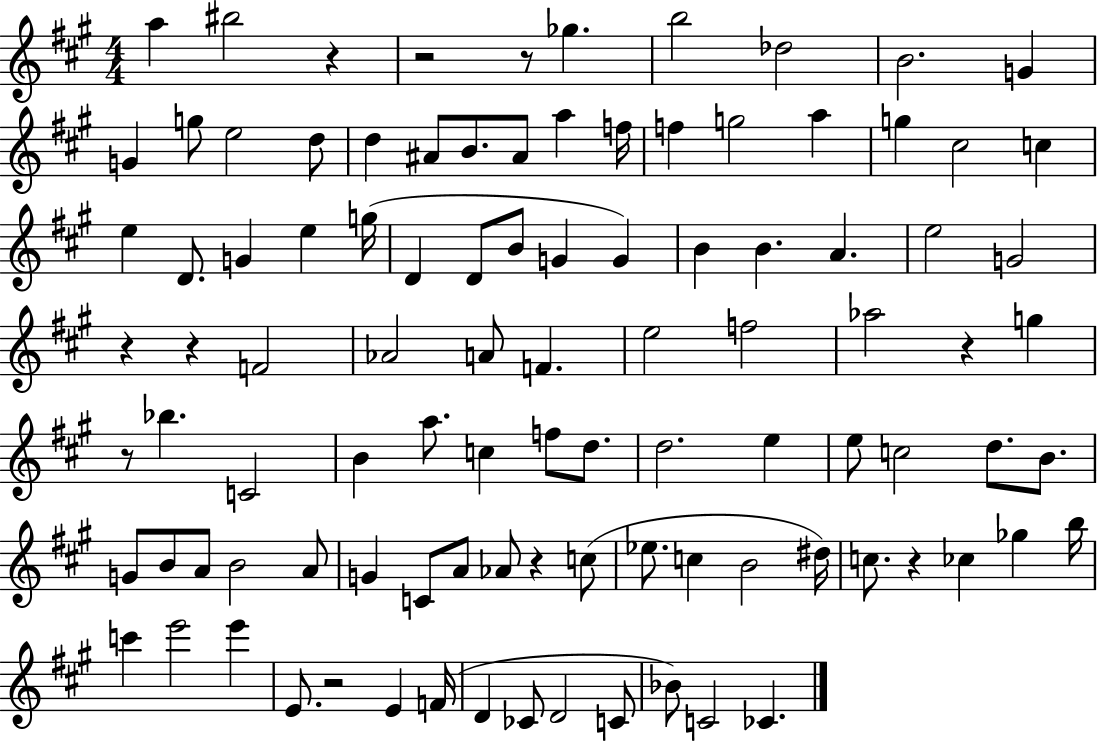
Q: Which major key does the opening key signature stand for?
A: A major